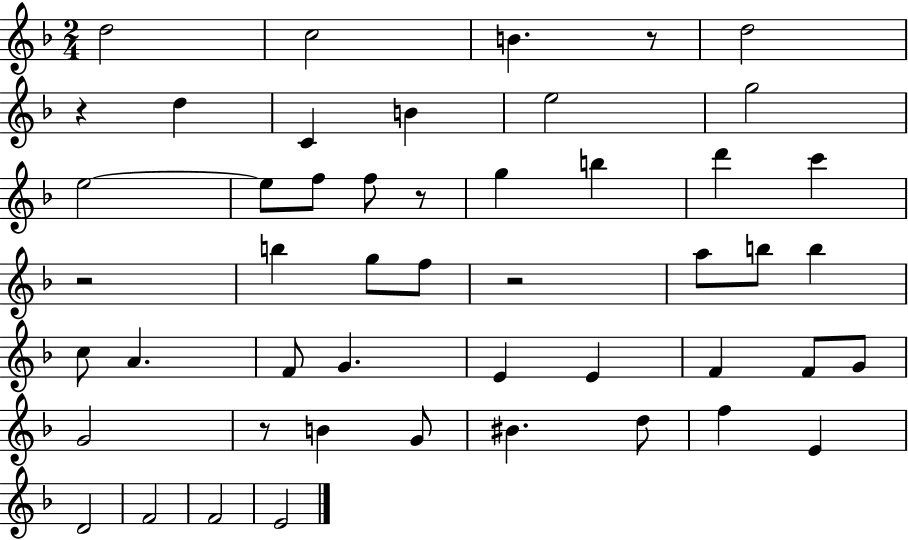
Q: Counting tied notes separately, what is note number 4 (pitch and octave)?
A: D5